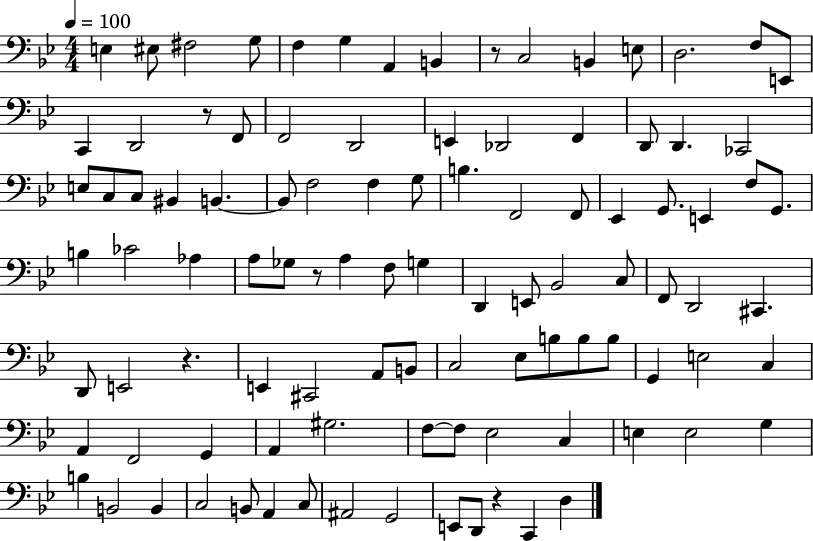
X:1
T:
M:4/4
L:1/8
Q:1/4=100
K:Bb clef=bass
=E,2 ^E, ^F,4 G, | F,2 G,2 A,,2 =B,,2 | z C,4 =B,,2 =E, | D,6 F, =E,, |
C,,2 D,,4 z F,, | F,,4 D,,4 | =E,,2 _D,,4 F,,2 | D,, D,,3 _C,,4 |
=E, C, C, ^B,,2 =B,,3- | =B,, F,4 F,2 G, | =B,3 F,,4 F,, | E,,2 G,,3/2 =E,,2 F, G,,3/2 |
=B,2 _C4 _A,2 | A, _G, z A,2 F, =G,2 | D,,2 =E,, B,,4 C, | F,, D,,4 ^C,,3 |
D,, =E,,4 z3 | =E,,2 ^C,,4 A,, =B,, | C,4 E, =B, =B, =B, | G,,2 =E,4 C,2 |
A,,2 F,,4 G,,2 | A,,2 ^G,6 | F,- F, E,4 C,2 | =E,2 =E,4 G,2 |
=B,2 =B,,4 =B,,2 | C,4 =B,, A,,2 C, | ^A,,4 G,,4 | =E,, D,, z2 C,,2 D,2 |]